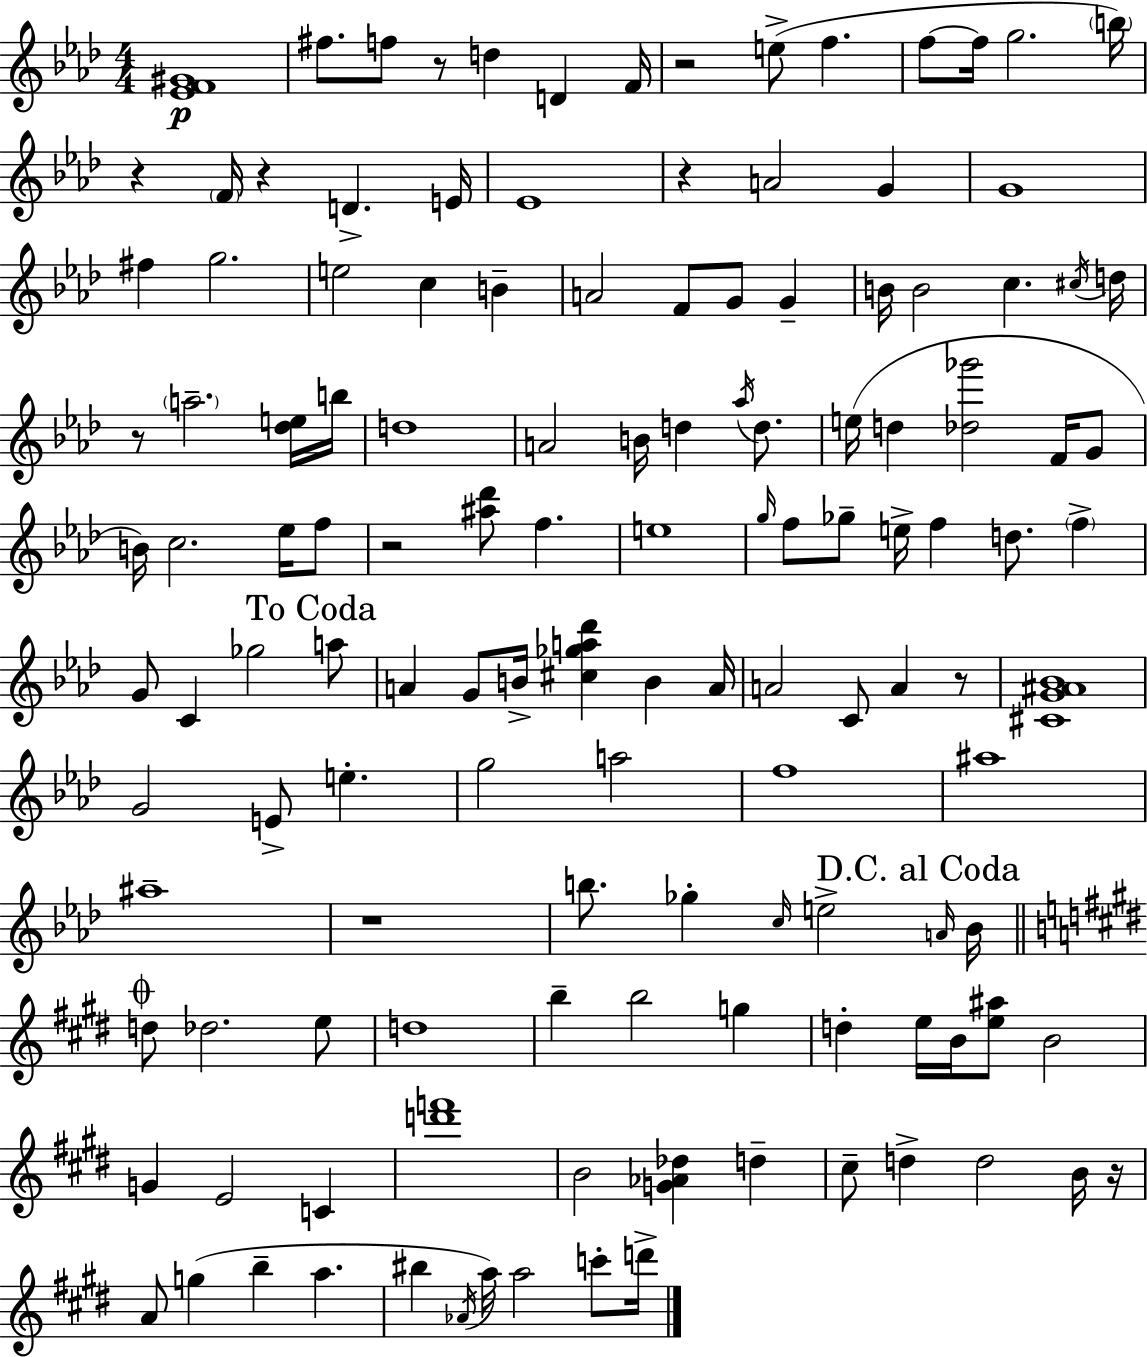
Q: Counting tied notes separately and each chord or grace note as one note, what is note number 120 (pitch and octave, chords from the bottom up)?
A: A5